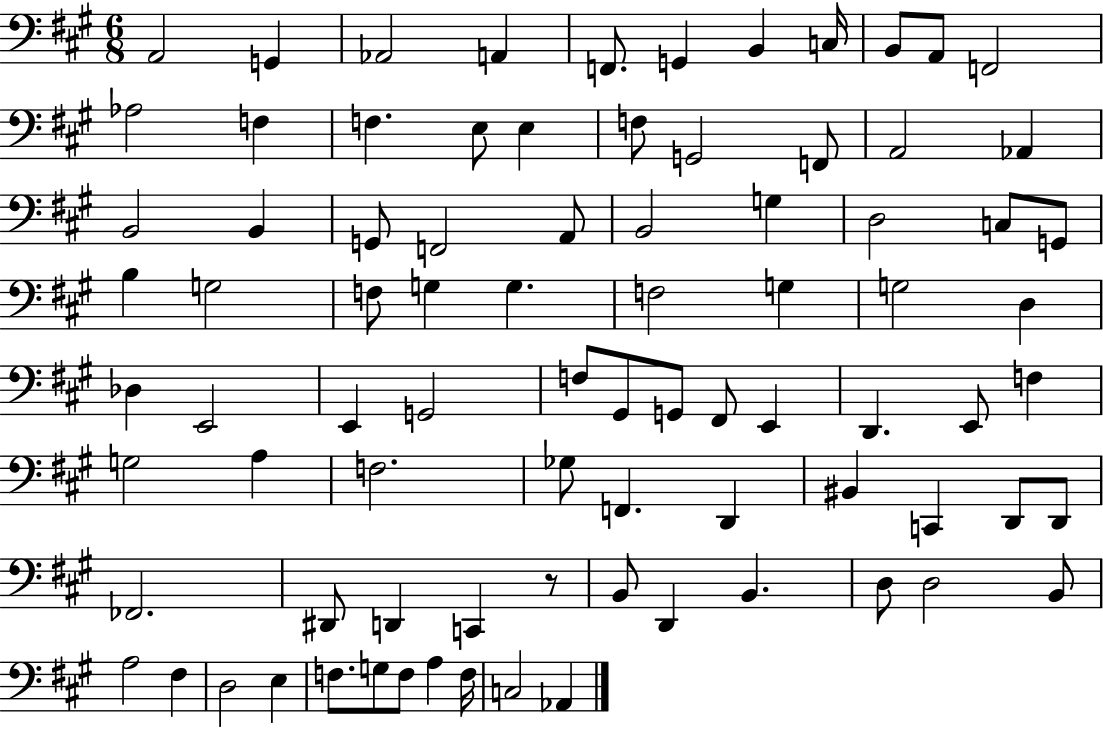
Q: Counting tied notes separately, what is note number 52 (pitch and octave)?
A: F3